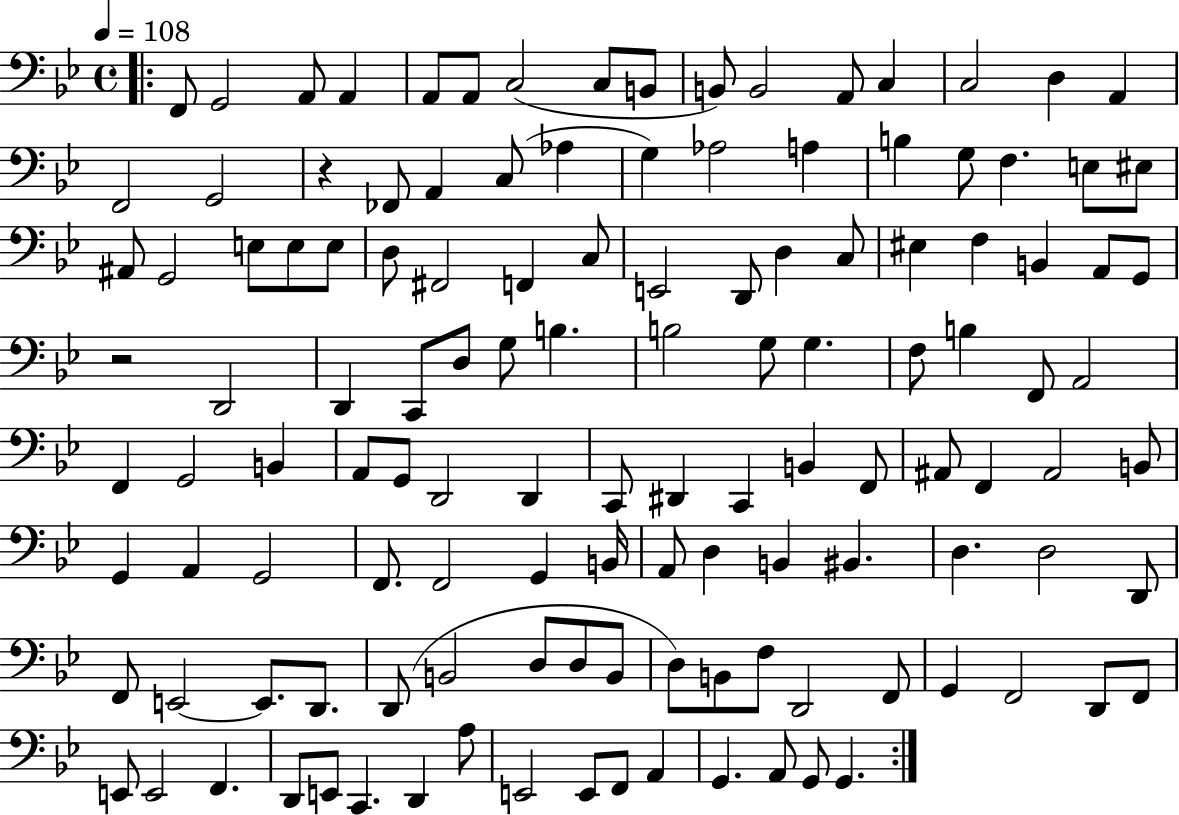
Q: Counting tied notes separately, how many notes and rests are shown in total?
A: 127